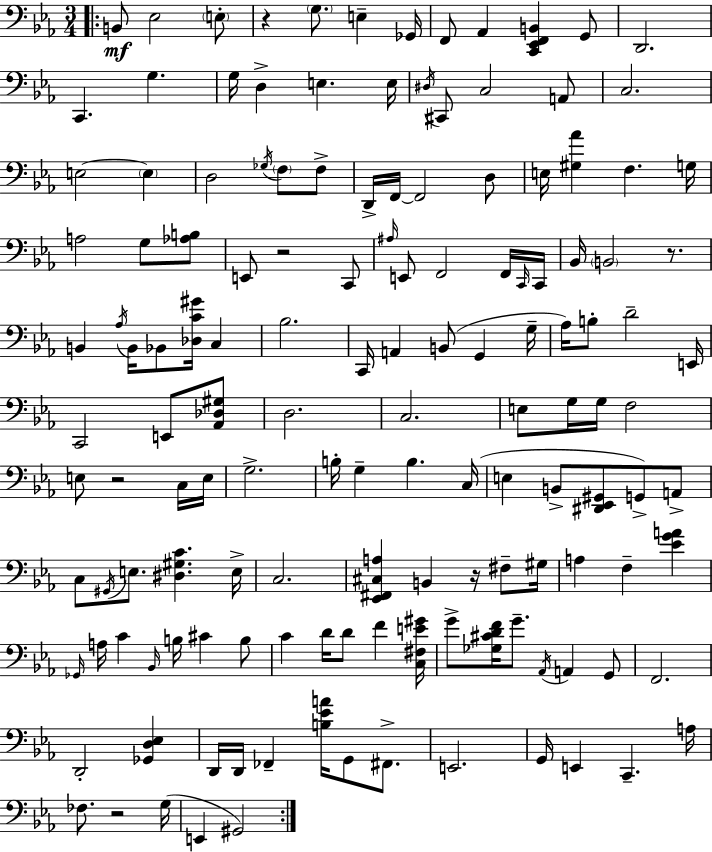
{
  \clef bass
  \numericTimeSignature
  \time 3/4
  \key ees \major
  \repeat volta 2 { \bar ".|:" b,8\mf ees2 \parenthesize e8-. | r4 \parenthesize g8. e4-- ges,16 | f,8 aes,4 <c, ees, f, b,>4 g,8 | d,2. | \break c,4. g4. | g16 d4-> e4. e16 | \acciaccatura { dis16 } cis,8 c2 a,8 | c2. | \break e2~ \parenthesize e4 | d2 \acciaccatura { ges16 } \parenthesize f8 f8-> | d,16-> f,16~ f,2 d8 | e16 <gis aes'>4 f4. g16 | \break a2 g8 <aes b>8 | e,8 r2 c,8 | \grace { ais16 } e,8 f,2 f,16 \grace { c,16 } c,16 | bes,16 \parenthesize b,2 r8. | \break b,4 \acciaccatura { aes16 } b,16 bes,8 <des c' gis'>16 c4 | bes2. | c,16 a,4 b,8( g,4 g16-- | aes16) b8-. d'2-- e,16 | \break c,2 e,8 <aes, des gis>8 | d2. | c2. | e8 g16 g16 f2 | \break e8 r2 c16 e16 | g2.-> | b16-. g4-- b4. c16( | e4 b,8-> <dis, ees, gis,>8 g,8->) a,8-> | \break c8 \acciaccatura { gis,16 } e8. <dis gis c'>4. e16-> | c2. | <ees, fis, cis a>4 b,4 r16 fis8-- gis16 | a4 f4-- <ees' g' a'>4 | \break \grace { ges,16 } a16 c'4 \grace { bes,16 } b16 cis'4 b8 | c'4 d'16 d'8 f'4 <c fis e' gis'>16 | g'8-> <ges cis' d' f'>16 g'8.-- \acciaccatura { aes,16 } a,4 g,8 | f,2. | \break d,2-. <ges, d ees>4 | d,16 d,16 fes,4-- <b ees' a'>16 g,8 fis,8.-> | e,2. | g,16 e,4 c,4.-- a16 | \break fes8. r2 g16( | e,4 gis,2) | }
}